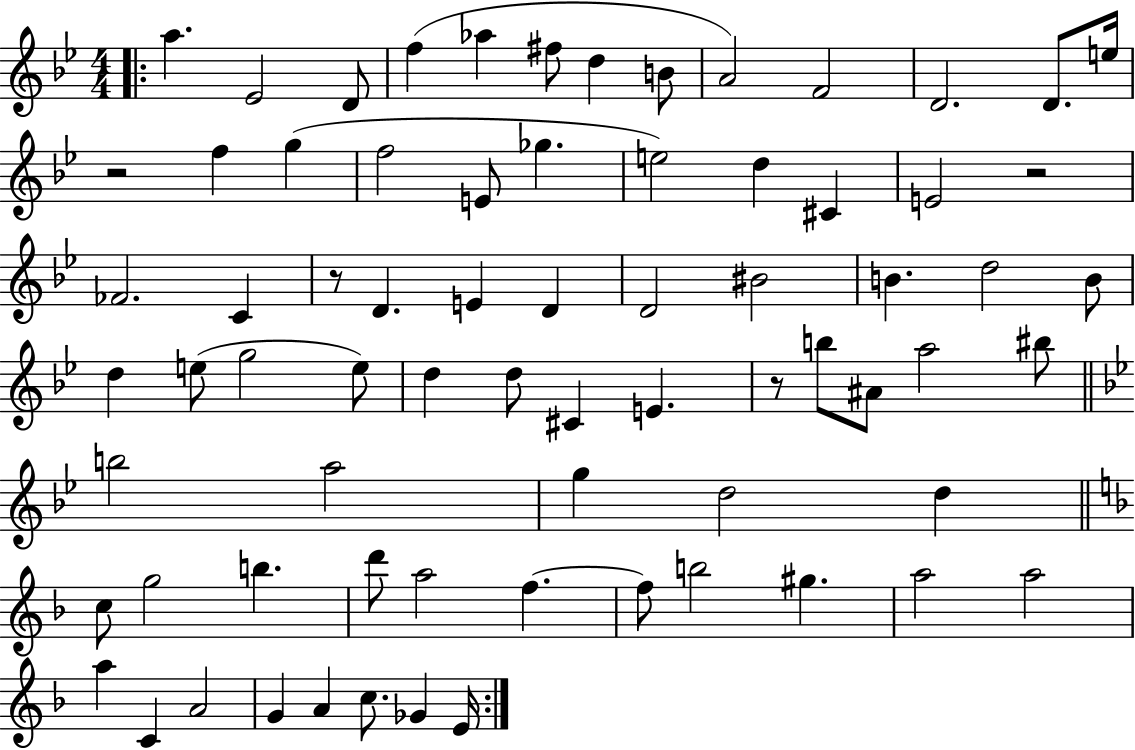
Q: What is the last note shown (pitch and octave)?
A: E4